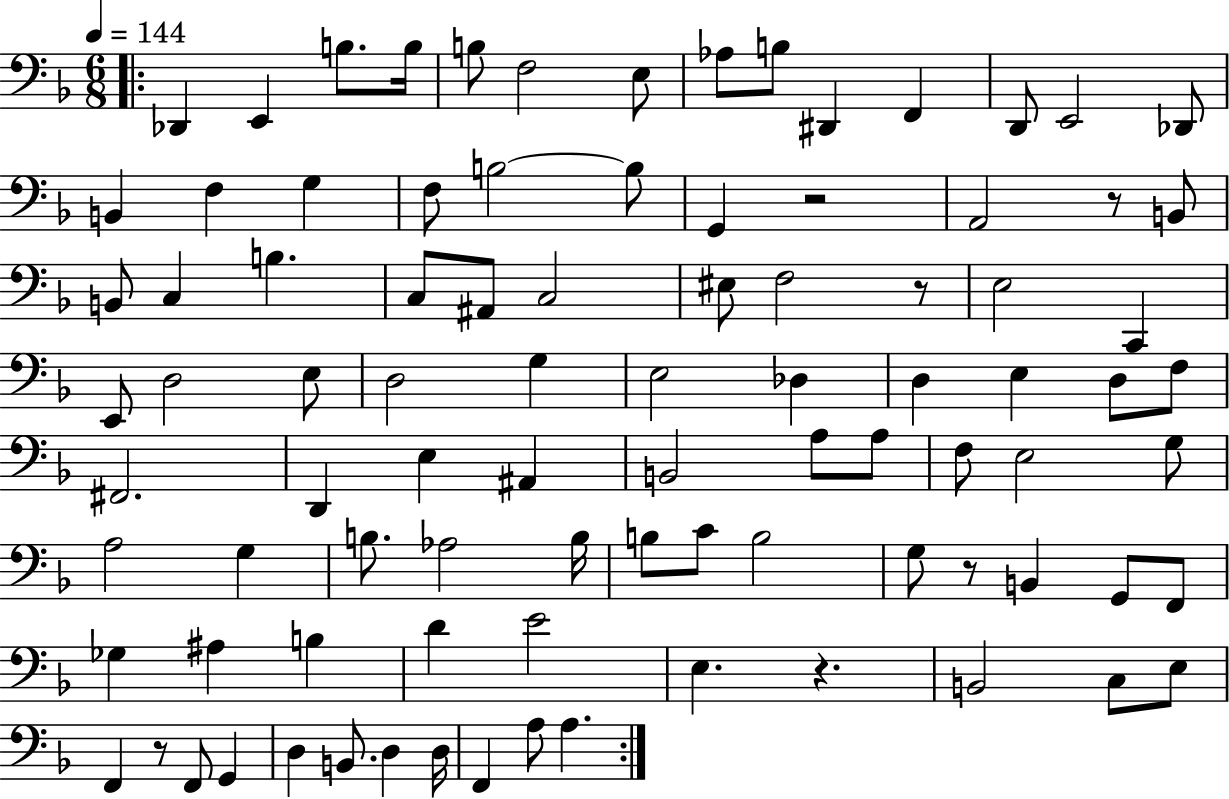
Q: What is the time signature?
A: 6/8